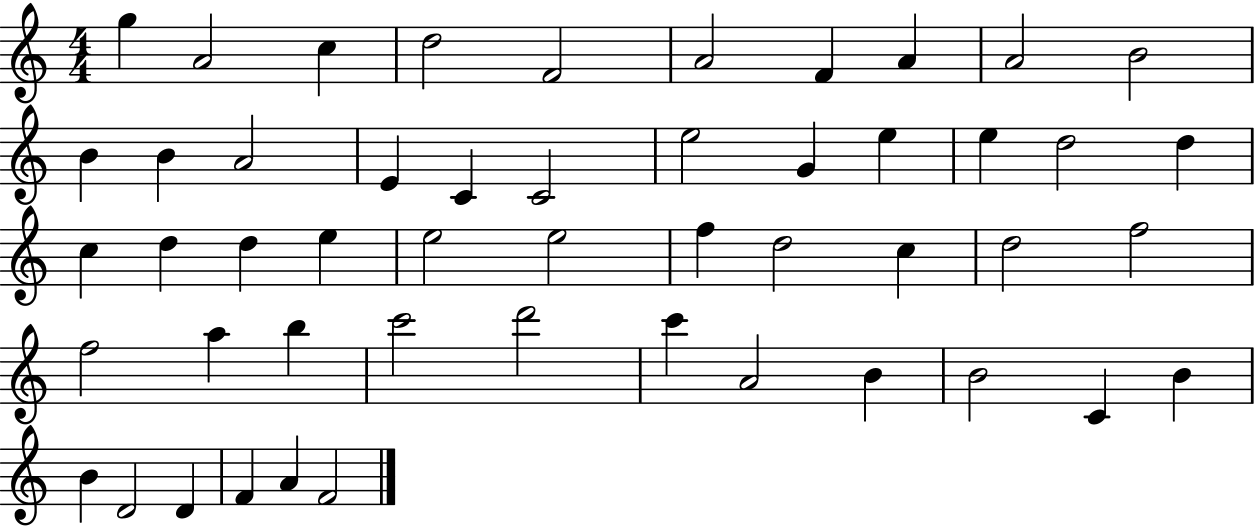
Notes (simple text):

G5/q A4/h C5/q D5/h F4/h A4/h F4/q A4/q A4/h B4/h B4/q B4/q A4/h E4/q C4/q C4/h E5/h G4/q E5/q E5/q D5/h D5/q C5/q D5/q D5/q E5/q E5/h E5/h F5/q D5/h C5/q D5/h F5/h F5/h A5/q B5/q C6/h D6/h C6/q A4/h B4/q B4/h C4/q B4/q B4/q D4/h D4/q F4/q A4/q F4/h